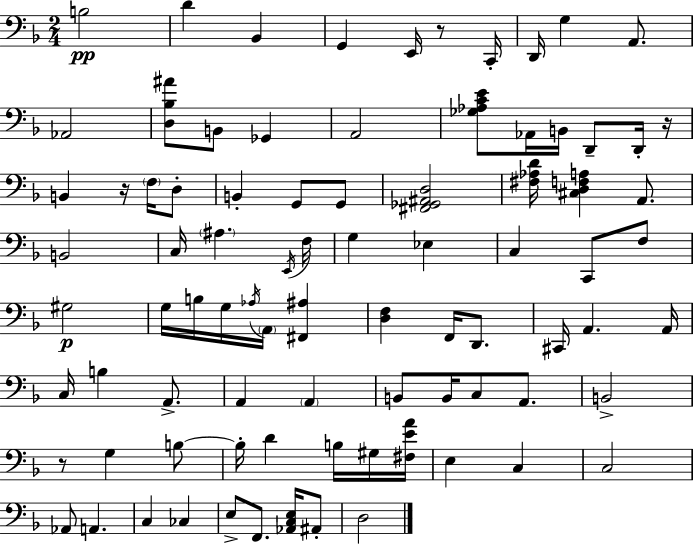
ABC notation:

X:1
T:
M:2/4
L:1/8
K:F clef=bass
!pp!=B,4 | D2 B,,2 | G,,2 E,,/2 z .C,,/2 | D,,/2 G,2 A,,3/2 |
_A,,4 | [D,B,^A] =B,, _G,,2 | A,,4 | [_G,_A,CE] _A,,/2 =B,,/2 !tenuto!D,, .D,,/2 z/2 |
=B,,2 z/2 F,/2 .D, | .=B,,2 G,, G,, | [^F,,_G,,^A,,D,]4 | [^F,_A,D]/2 [^C,D,=F,=A,]2 =A,,3/2 |
=B,,4 | C,/2 ^A,3 {/E,,/2} F,/2 | G,2 _E,2 | C,2 C,, F, |
!p!^G,4 | G,/2 =B,/2 G,/2 {/_A,/2} =A,,/2 [^F,,^A,]2 | [D,F,]2 F,,/2 D,,3/2 | ^C,,/2 A,,3 A,,/2 |
C,/2 =B,2 !accent!A,,3/2 | A,,2 A,,2 | =B,, =B,,/2 C, A,,3/2 | !accent!=B,,4 |
z G,2 =B,- | .=B,/2 D2 =B,/2 ^G,/2 [^F,EA]/2 | E,2 C,2 | C,4 |
_A,, =A,,3 | C,2 _C,2 | !accent!E, F,,3/2 [_A,,C,E,]/2 .^A,, | D,4 |]